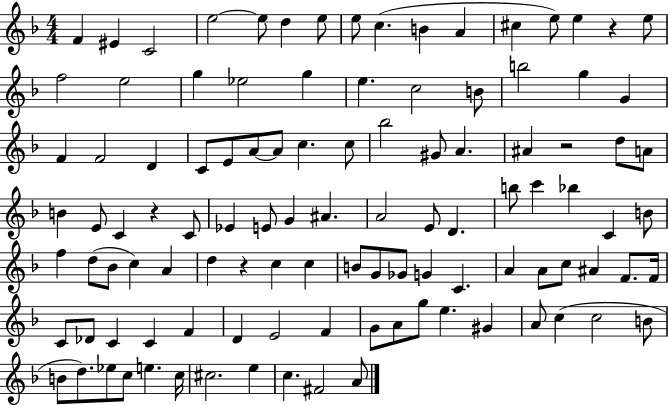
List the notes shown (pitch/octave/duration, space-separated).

F4/q E#4/q C4/h E5/h E5/e D5/q E5/e E5/e C5/q. B4/q A4/q C#5/q E5/e E5/q R/q E5/e F5/h E5/h G5/q Eb5/h G5/q E5/q. C5/h B4/e B5/h G5/q G4/q F4/q F4/h D4/q C4/e E4/e A4/e A4/e C5/q. C5/e Bb5/h G#4/e A4/q. A#4/q R/h D5/e A4/e B4/q E4/e C4/q R/q C4/e Eb4/q E4/e G4/q A#4/q. A4/h E4/e D4/q. B5/e C6/q Bb5/q C4/q B4/e F5/q D5/e Bb4/e C5/q A4/q D5/q R/q C5/q C5/q B4/e G4/e Gb4/e G4/q C4/q. A4/q A4/e C5/e A#4/q F4/e. F4/s C4/e Db4/e C4/q C4/q F4/q D4/q E4/h F4/q G4/e A4/e G5/e E5/q. G#4/q A4/e C5/q C5/h B4/e B4/e D5/e. Eb5/e C5/e E5/q. C5/s C#5/h. E5/q C5/q. F#4/h A4/e